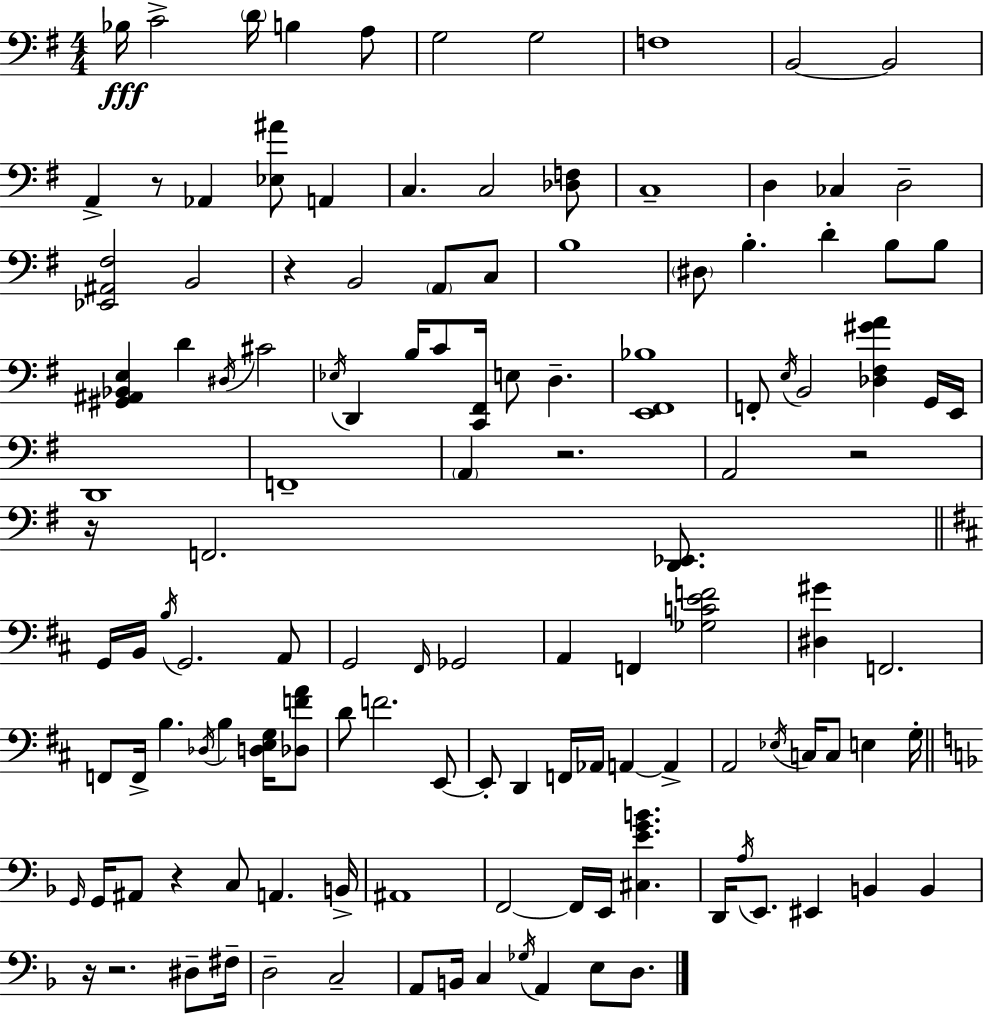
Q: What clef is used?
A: bass